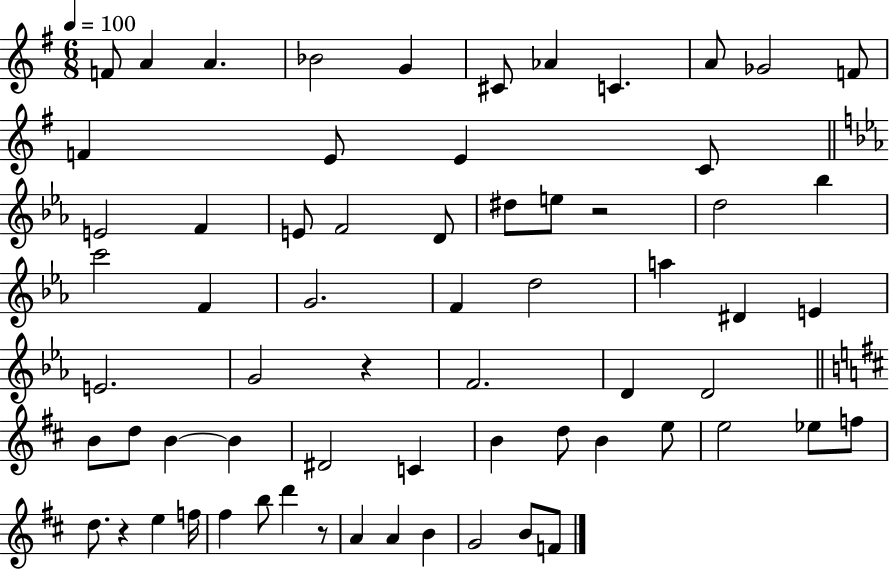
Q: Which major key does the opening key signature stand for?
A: G major